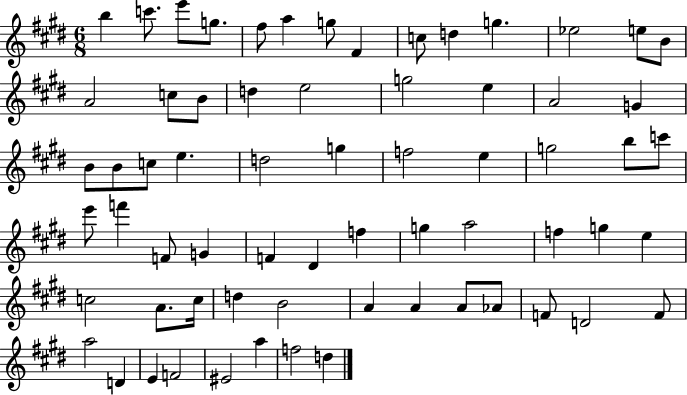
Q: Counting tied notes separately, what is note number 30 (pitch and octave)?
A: F5